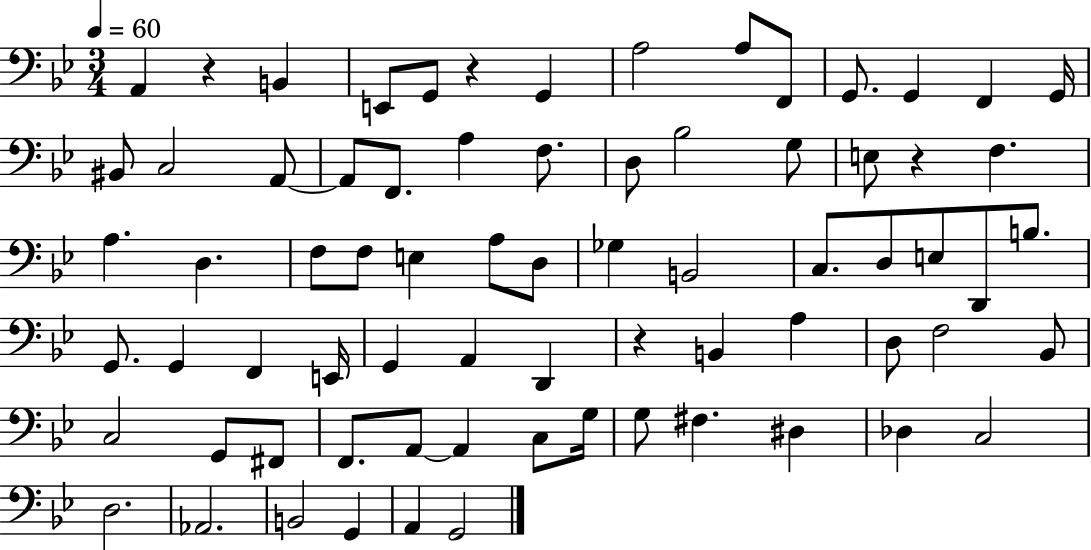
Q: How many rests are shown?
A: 4